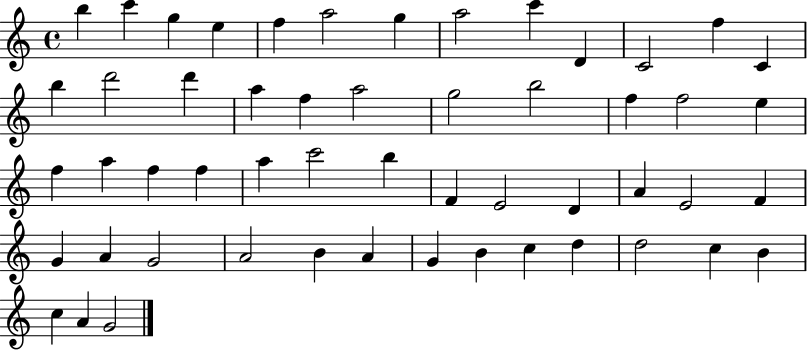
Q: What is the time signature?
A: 4/4